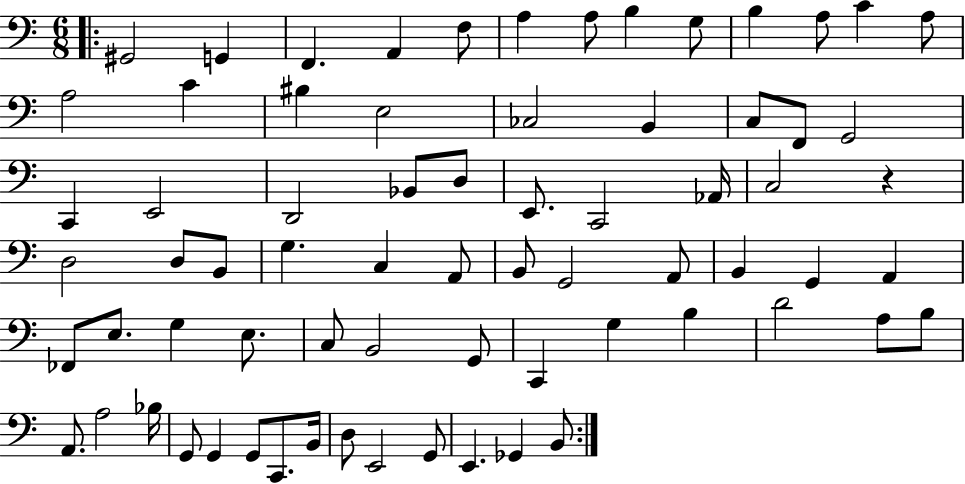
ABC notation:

X:1
T:
M:6/8
L:1/8
K:C clef=bass
|: ^G,,4 =G,,2 | F,,3 A,,2 F, | A,2 A, B,2 G, | B,2 A, C2 A, |
A,4 C2 | ^B,2 E,4 | _C,4 B,,2 | C, F,, G,,4 |
C,,2 E,,4 | D,,4 _B,, D, | E,,3/2 C,,4 _A,,/2 | C,4 z2 |
D,4 D, B,, | G,3 C,2 A,, | B,, G,,4 A,, | B,,2 G,,2 A,,2 |
_F,, E,3/2 G,2 E,3/2 | C, B,,4 G,, | C,,2 G,2 B,2 | D4 A, B, |
A,,3/2 A,4 _B,/2 | G,, G,,2 G,, C,,3/2 B,,/2 | D, E,,4 G,, | E,,3 _G,,2 B,, :|